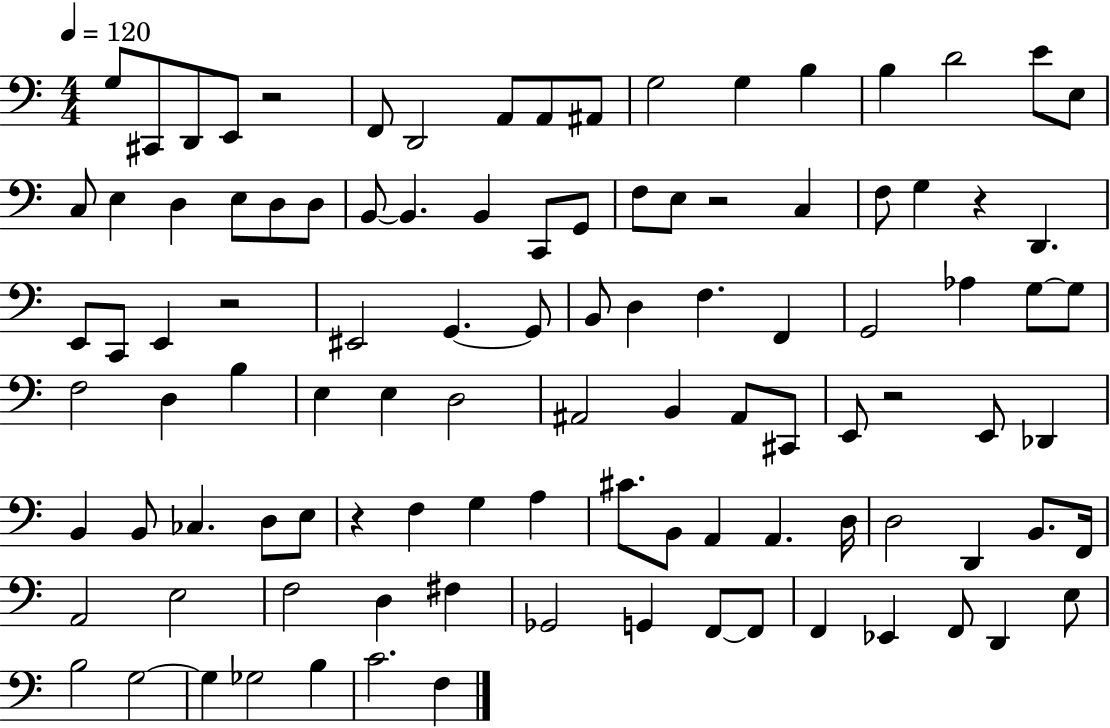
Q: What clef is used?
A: bass